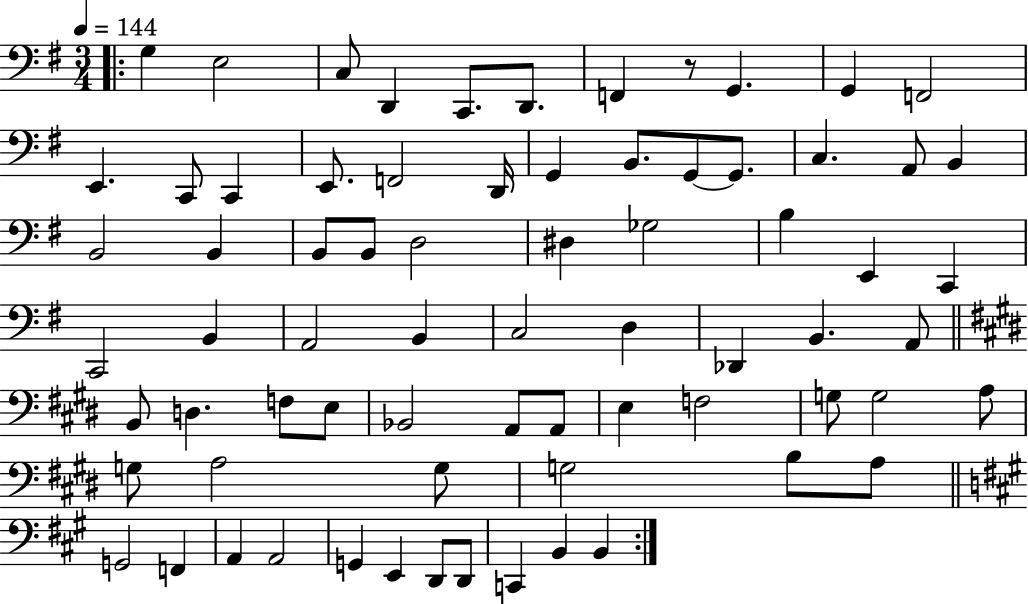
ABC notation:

X:1
T:
M:3/4
L:1/8
Q:1/4=144
K:G clef=bass
|: G,2 E,4 | C, D,,2 C,,3/2 D,,3/2 | =F,,2 z G,,3 | G,,2 =F,,4 |
E,,3 C,, C,,2 | E,,3/2 =F,,4 D,,/2 | G,,2 B,,3/2 G,,- G,,3/2 | C,3 A,, B,,2 |
B,,4 B,,2 | B,, B,, D,4 | ^D,2 _G,4 | B,2 E,,2 C,,2 |
C,,4 B,,2 | A,,4 B,,2 | C,4 D,2 | _D,,2 B,,3 A,, ||
K:E clef=bass
B,, =D,3 =F, E, | _B,,4 A,, A,, | E,2 =F,4 | =G, =G,4 A, |
=G, A,4 =G, | =G,4 B, A, ||
K:A clef=bass
=G,,4 =F,,2 | A,,2 A,,4 | =G,,2 E,,2 D,, D,, | =C,,2 B,,2 B,,2 :|